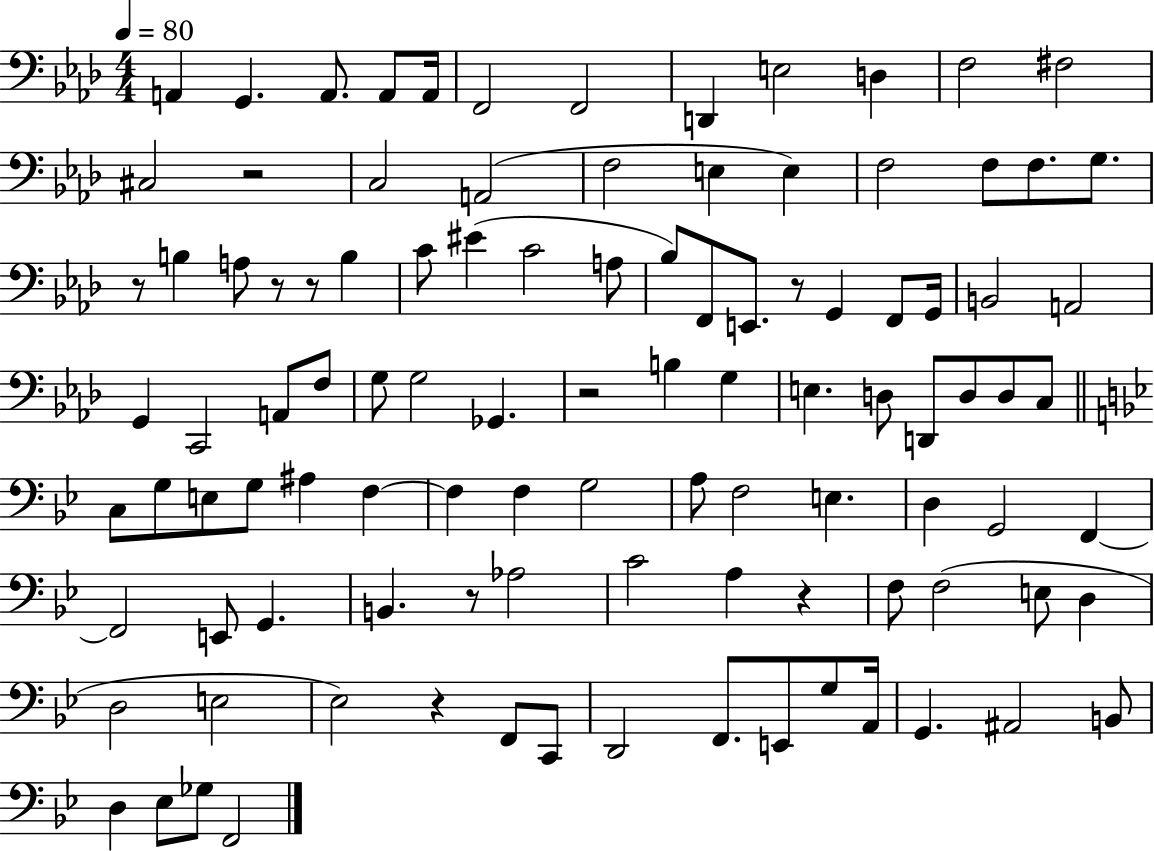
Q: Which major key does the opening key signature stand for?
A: Ab major